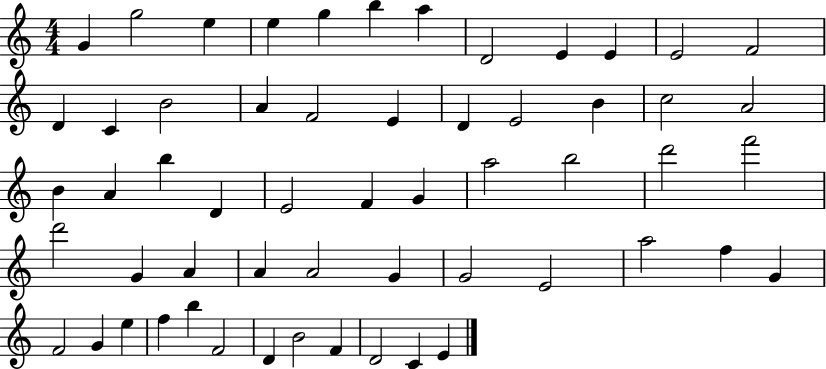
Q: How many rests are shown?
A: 0